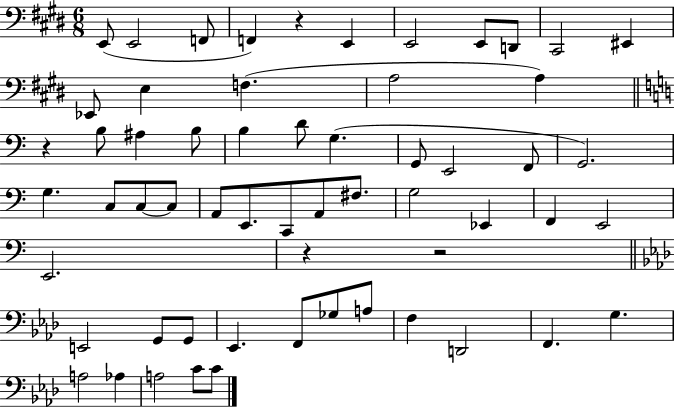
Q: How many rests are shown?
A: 4